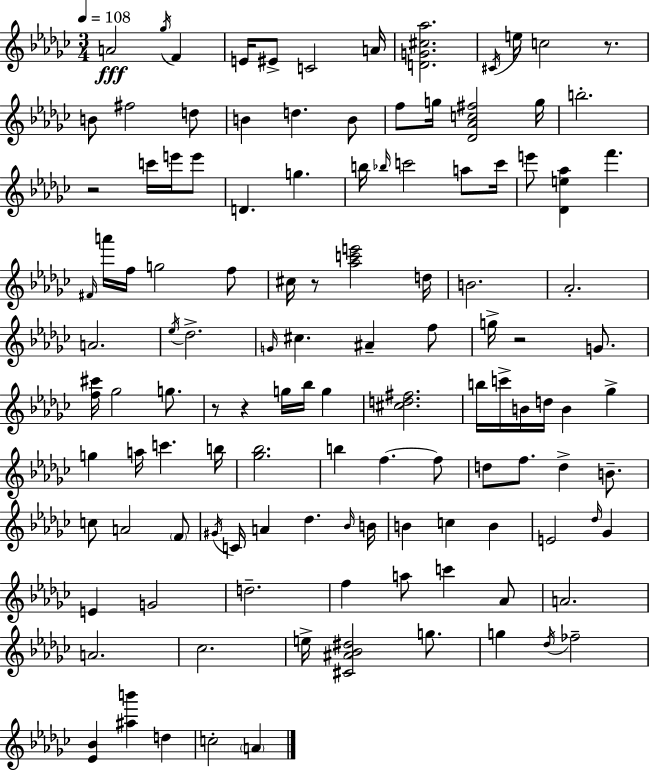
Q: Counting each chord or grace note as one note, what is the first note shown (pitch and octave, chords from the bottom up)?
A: A4